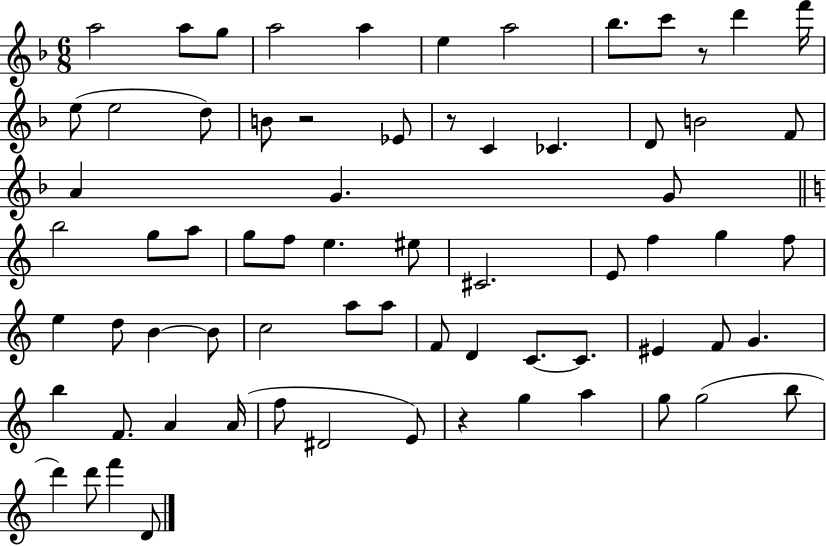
X:1
T:
M:6/8
L:1/8
K:F
a4 a g | a4 a2 | e2 a4 | b3/2 c' z d'2 f'/2 |
(e e4 d) | =B z4 _E | z C2 _C3 | D =B4 F |
A2 G3 G ||
K:C
b4 g a | g f e3 ^e | ^C6 | E f2 g2 f |
e2 d B2- B | c4 a a | F D2 C3/2- C3/2 | ^E2 F G3 |
b2 F3/2 A2 (A/2 | f ^D4 E) | z2 g2 a2 | g (g4 b |
d'2) d' f'2 D |]